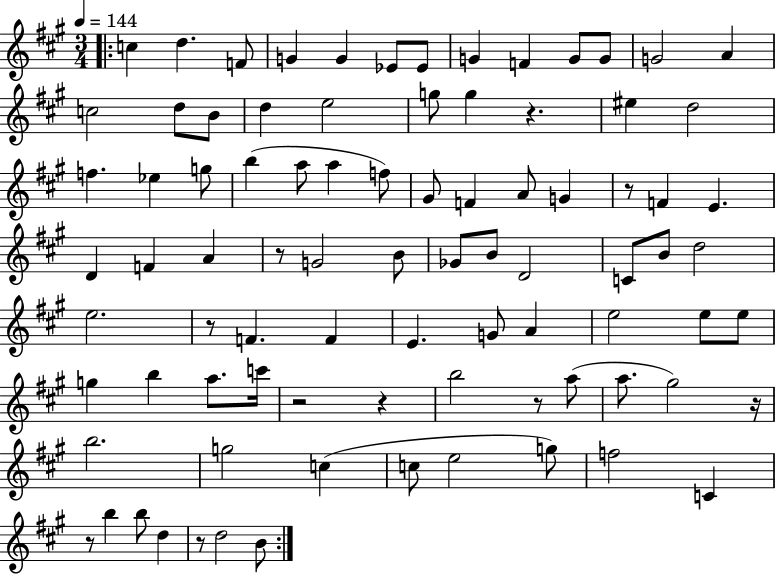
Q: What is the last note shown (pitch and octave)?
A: B4